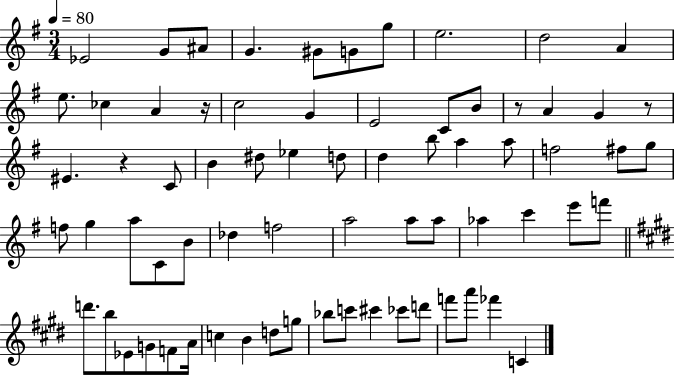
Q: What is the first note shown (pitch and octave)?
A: Eb4